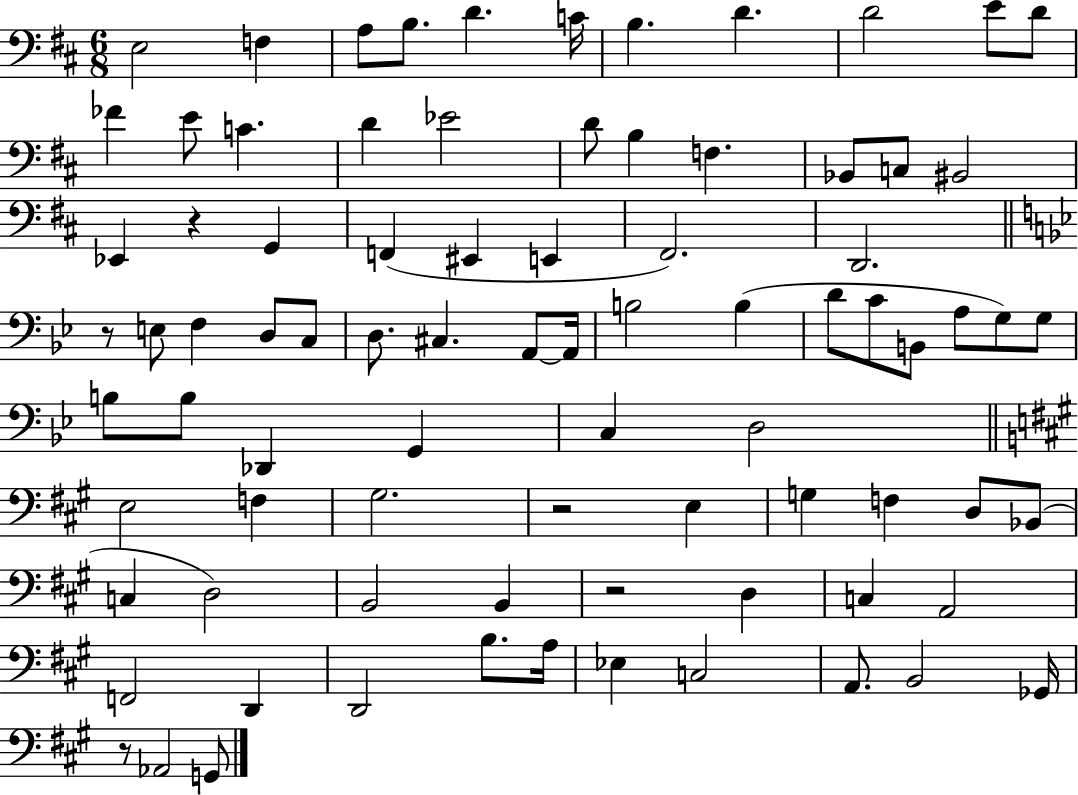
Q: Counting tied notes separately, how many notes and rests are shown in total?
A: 83